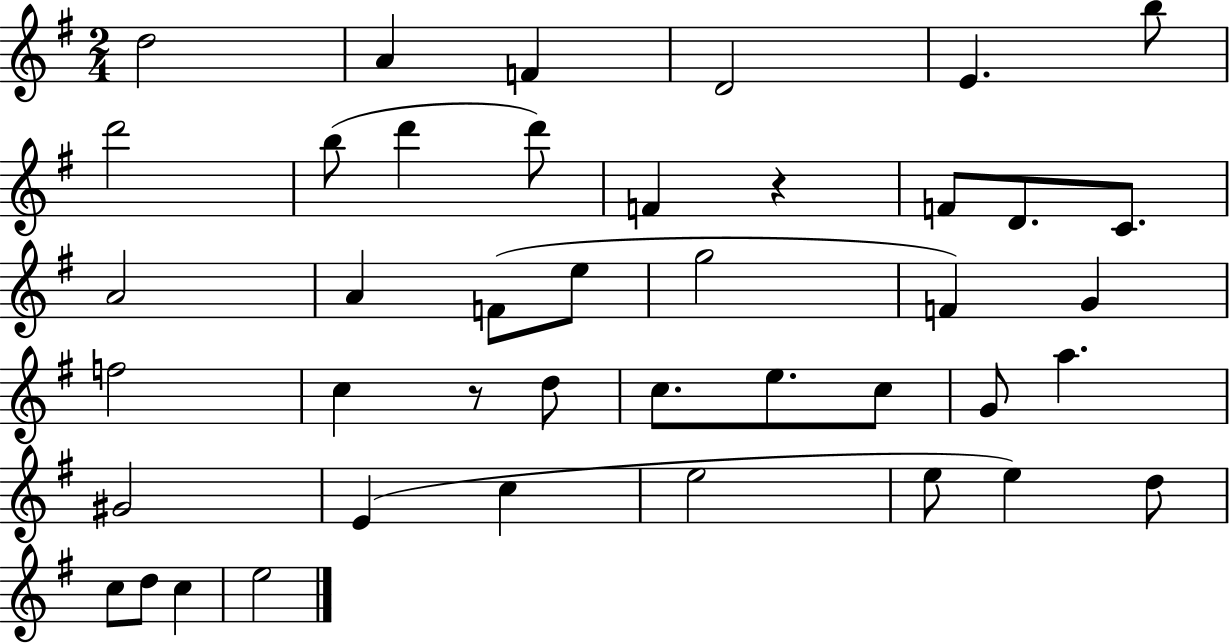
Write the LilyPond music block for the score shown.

{
  \clef treble
  \numericTimeSignature
  \time 2/4
  \key g \major
  d''2 | a'4 f'4 | d'2 | e'4. b''8 | \break d'''2 | b''8( d'''4 d'''8) | f'4 r4 | f'8 d'8. c'8. | \break a'2 | a'4 f'8( e''8 | g''2 | f'4) g'4 | \break f''2 | c''4 r8 d''8 | c''8. e''8. c''8 | g'8 a''4. | \break gis'2 | e'4( c''4 | e''2 | e''8 e''4) d''8 | \break c''8 d''8 c''4 | e''2 | \bar "|."
}